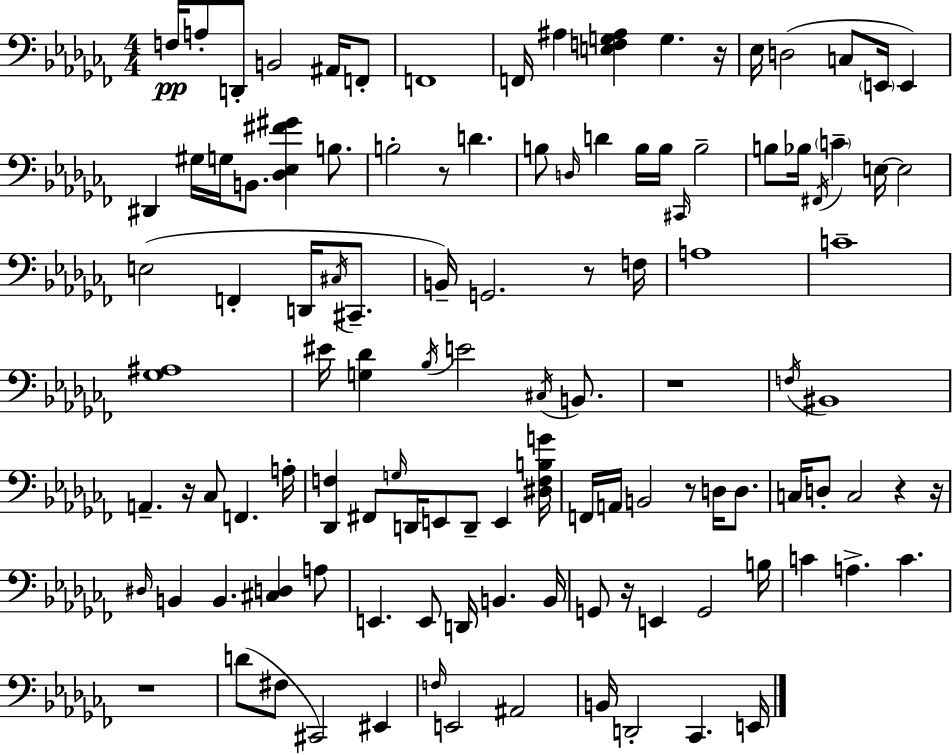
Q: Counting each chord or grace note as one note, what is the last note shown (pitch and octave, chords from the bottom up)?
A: E2